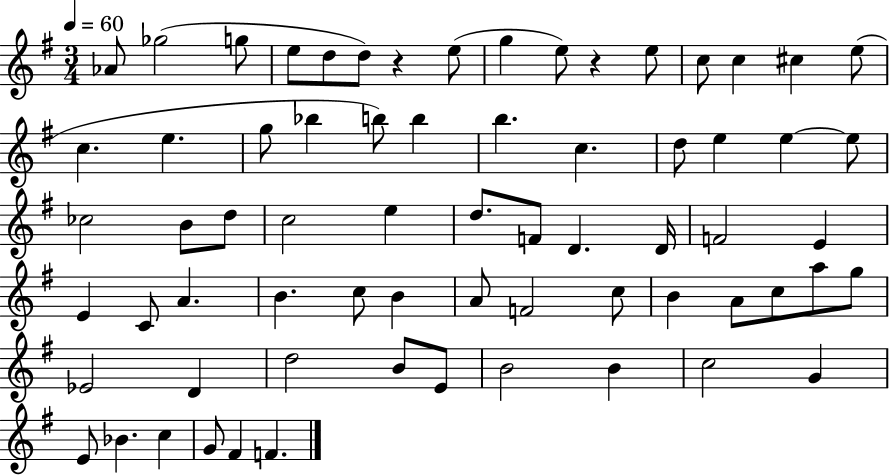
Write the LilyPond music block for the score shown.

{
  \clef treble
  \numericTimeSignature
  \time 3/4
  \key g \major
  \tempo 4 = 60
  aes'8 ges''2( g''8 | e''8 d''8 d''8) r4 e''8( | g''4 e''8) r4 e''8 | c''8 c''4 cis''4 e''8( | \break c''4. e''4. | g''8 bes''4 b''8) b''4 | b''4. c''4. | d''8 e''4 e''4~ e''8 | \break ces''2 b'8 d''8 | c''2 e''4 | d''8. f'8 d'4. d'16 | f'2 e'4 | \break e'4 c'8 a'4. | b'4. c''8 b'4 | a'8 f'2 c''8 | b'4 a'8 c''8 a''8 g''8 | \break ees'2 d'4 | d''2 b'8 e'8 | b'2 b'4 | c''2 g'4 | \break e'8 bes'4. c''4 | g'8 fis'4 f'4. | \bar "|."
}